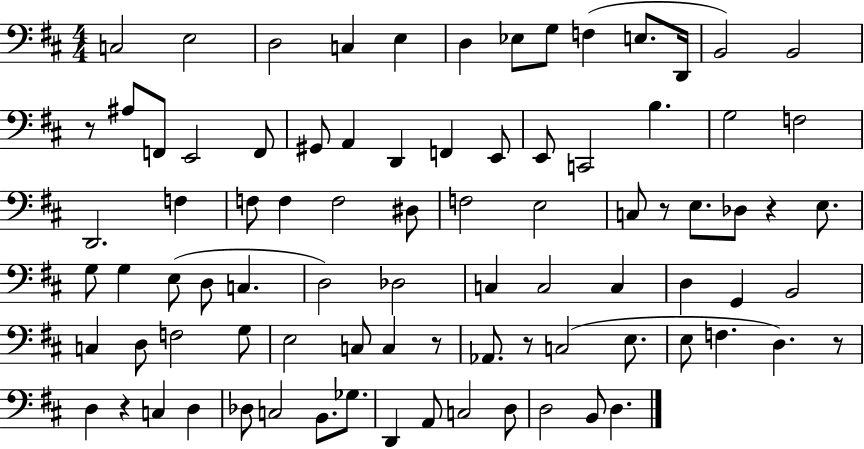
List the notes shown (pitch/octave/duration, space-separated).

C3/h E3/h D3/h C3/q E3/q D3/q Eb3/e G3/e F3/q E3/e. D2/s B2/h B2/h R/e A#3/e F2/e E2/h F2/e G#2/e A2/q D2/q F2/q E2/e E2/e C2/h B3/q. G3/h F3/h D2/h. F3/q F3/e F3/q F3/h D#3/e F3/h E3/h C3/e R/e E3/e. Db3/e R/q E3/e. G3/e G3/q E3/e D3/e C3/q. D3/h Db3/h C3/q C3/h C3/q D3/q G2/q B2/h C3/q D3/e F3/h G3/e E3/h C3/e C3/q R/e Ab2/e. R/e C3/h E3/e. E3/e F3/q. D3/q. R/e D3/q R/q C3/q D3/q Db3/e C3/h B2/e. Gb3/e. D2/q A2/e C3/h D3/e D3/h B2/e D3/q.